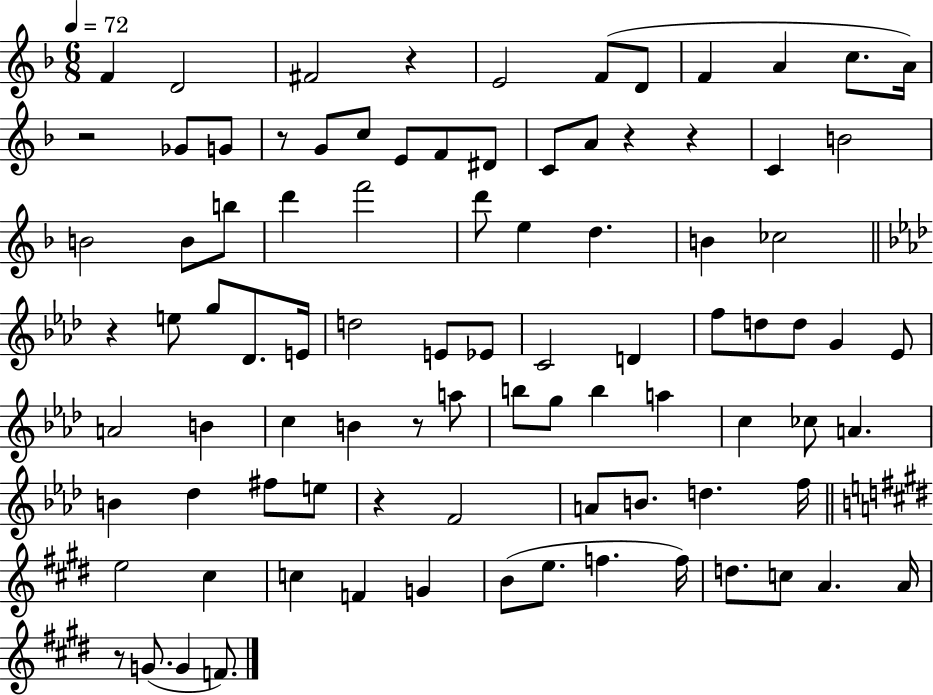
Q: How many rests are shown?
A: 9